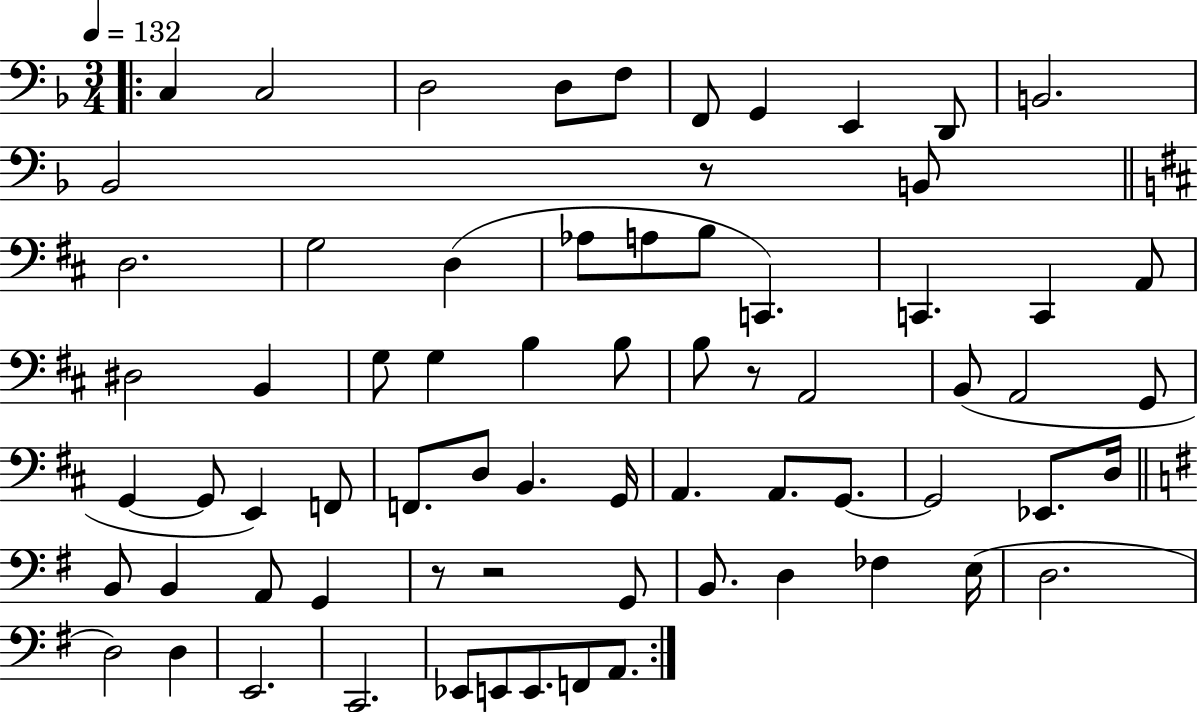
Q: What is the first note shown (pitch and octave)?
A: C3